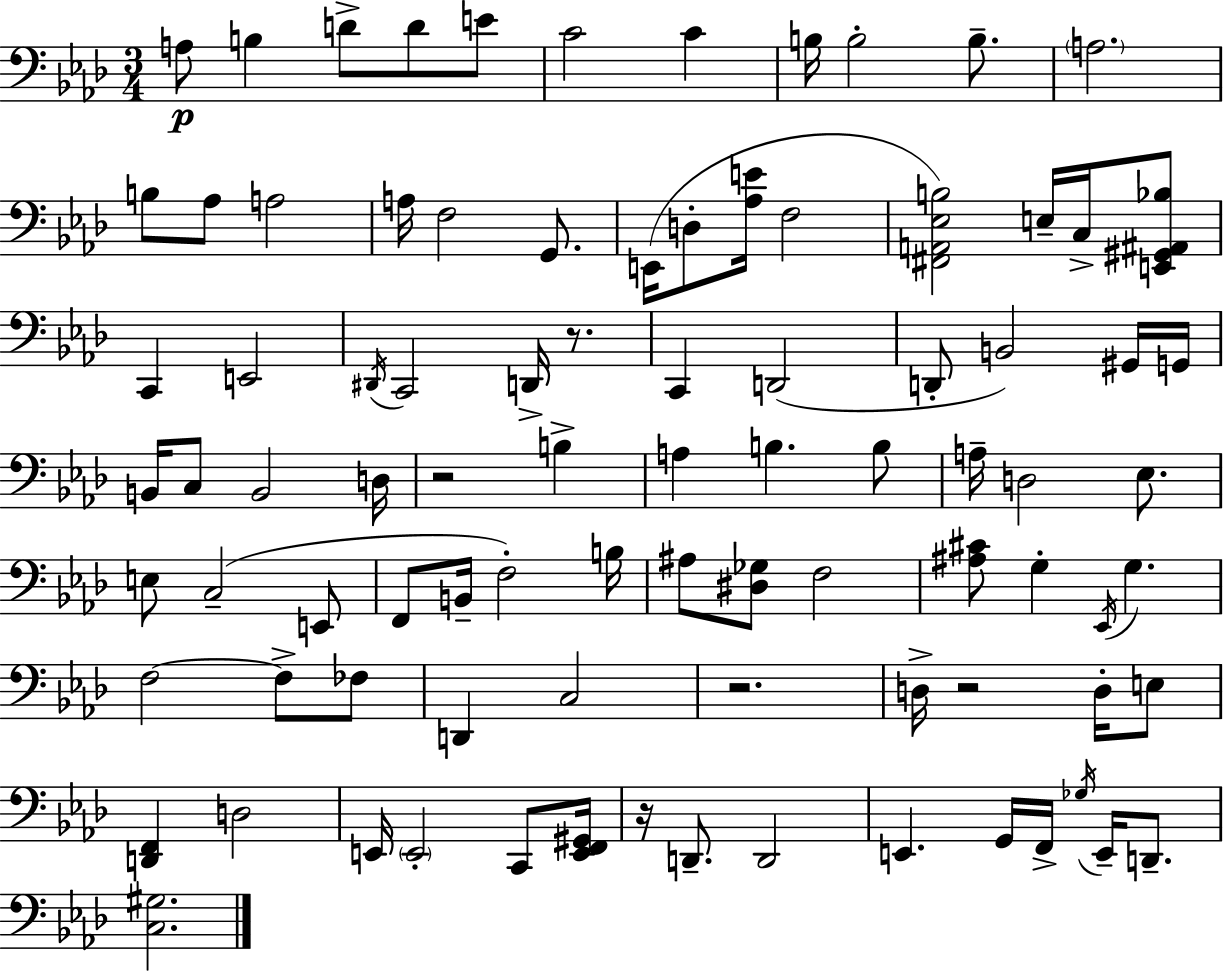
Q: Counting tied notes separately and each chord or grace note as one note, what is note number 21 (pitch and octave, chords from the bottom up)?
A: F3